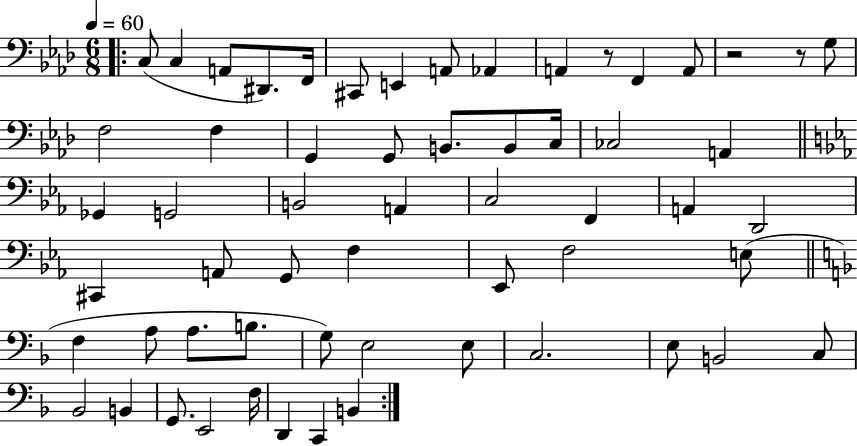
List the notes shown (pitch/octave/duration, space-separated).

C3/e C3/q A2/e D#2/e. F2/s C#2/e E2/q A2/e Ab2/q A2/q R/e F2/q A2/e R/h R/e G3/e F3/h F3/q G2/q G2/e B2/e. B2/e C3/s Cb3/h A2/q Gb2/q G2/h B2/h A2/q C3/h F2/q A2/q D2/h C#2/q A2/e G2/e F3/q Eb2/e F3/h E3/e F3/q A3/e A3/e. B3/e. G3/e E3/h E3/e C3/h. E3/e B2/h C3/e Bb2/h B2/q G2/e. E2/h F3/s D2/q C2/q B2/q